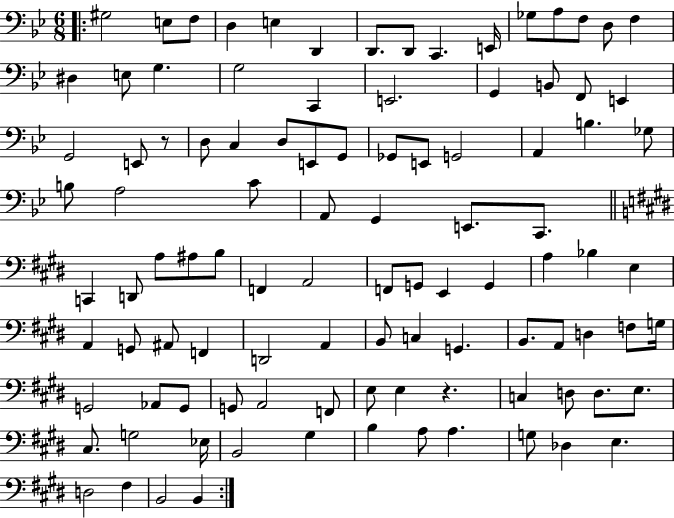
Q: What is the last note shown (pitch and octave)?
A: B2